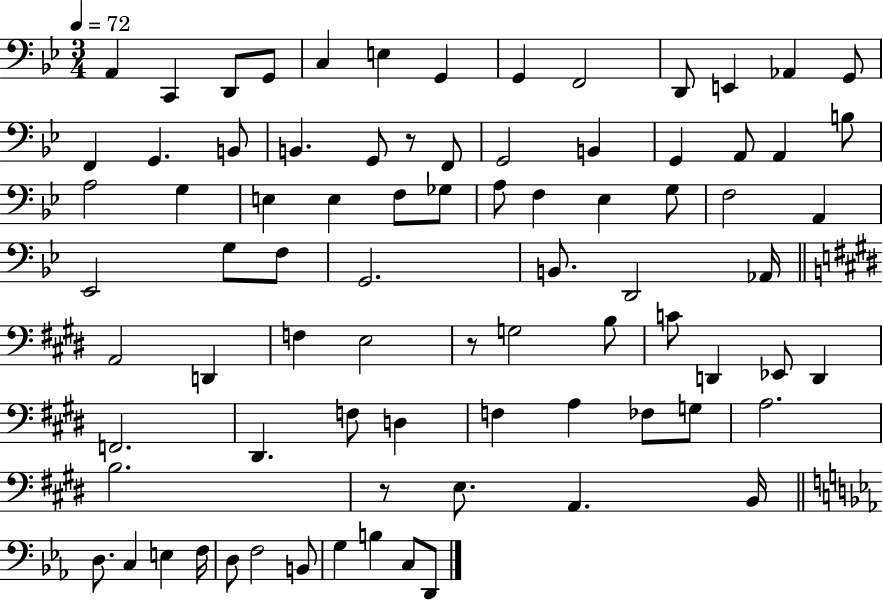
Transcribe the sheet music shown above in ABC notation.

X:1
T:
M:3/4
L:1/8
Q:1/4=72
K:Bb clef=bass
A,,2 C,,2 D,, G,, | C,2 =E,2 G,,2 | G,,2 F,,4 | D,, =E,,2 _A,,2 G,, |
F,,2 G,,3 =B,, | =B,,3 G,, z F,, | G,,4 =B,,2 | G,,2 A,, A,,2 =B, |
A,4 G,2 | =E,2 =E,2 F, _G, | A, F,2 E,2 G, | F,4 A,,2 |
E,,4 G, F, | G,,6 | =B,,3/2 D,,4 _A,,/2 ||
K:E clef=bass
A,,4 =D,,2 | =F,2 E,4 | z =G,4 B, | =C =D,,2 _E,, =D,,2 |
=F,,6 | D,,3 =F, =D,2 | =F,2 A,2 _F, =G, | A,6 |
B,6 | z E,3/2 A,,3 B,,/2 ||
K:Eb clef=bass
D,3/2 C,2 =E,2 F,/2 | D, F,4 =B,, | G,2 =B,2 C, D,, |]